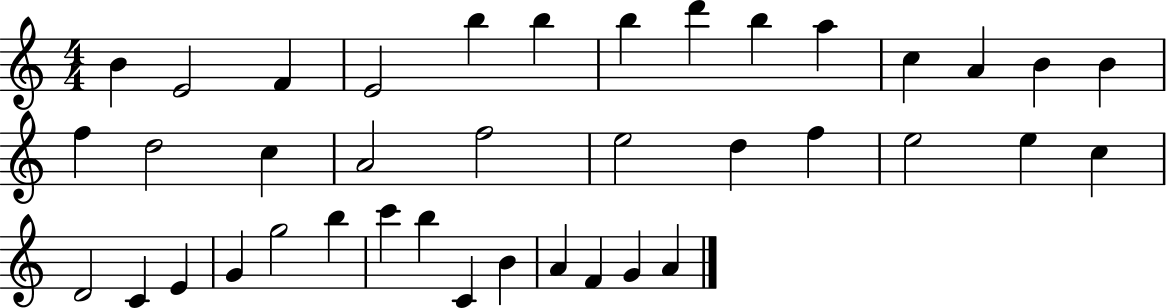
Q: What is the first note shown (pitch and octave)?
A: B4